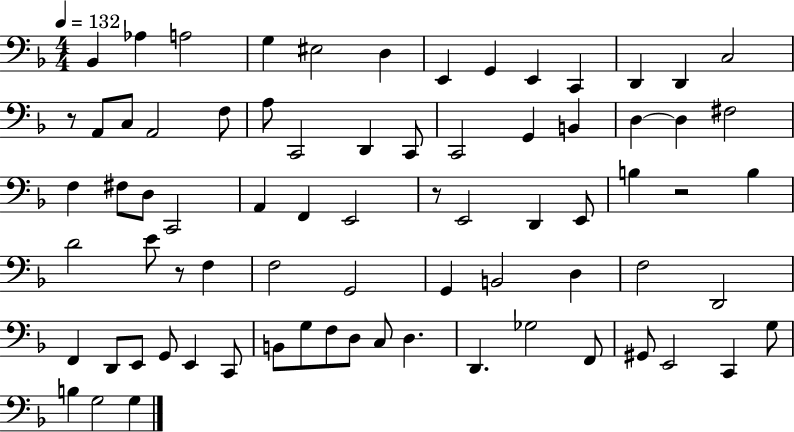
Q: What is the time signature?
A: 4/4